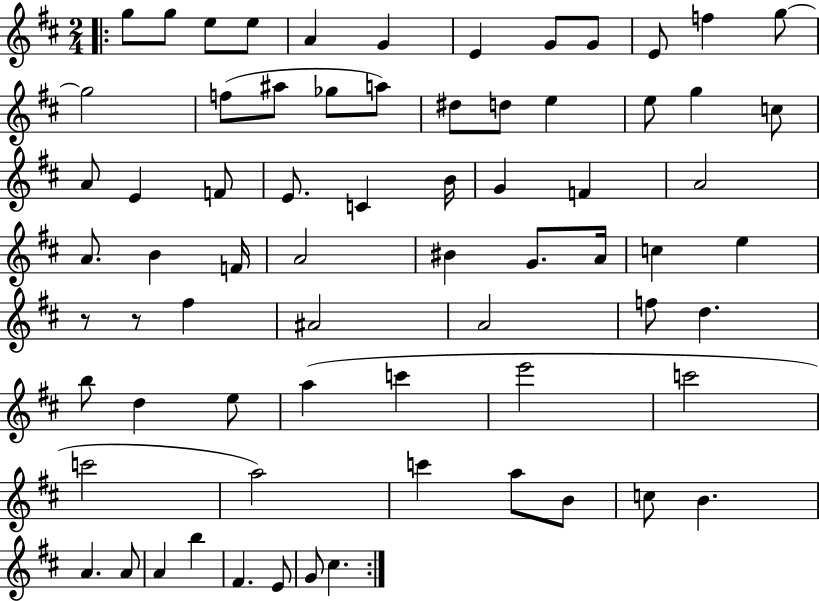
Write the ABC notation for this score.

X:1
T:
M:2/4
L:1/8
K:D
|: g g e e | A2 G2 | E2 G G | E =f2 g- |
g4 | (=f ^a _g =a) | ^d =d e2 | e g2 =c |
A E2 =F | E3/2 =C2 B/2 | G2 =F2 | A4 |
A3/2 B2 =F/2 | A4 | ^B2 G3/2 A/2 | =c2 e2 |
z z f2 | ^A4 | A4 | =f d3 |
b d2 e | (a2 =c'2 | e'4 | =c'4 |
=c'4 | a4) | =c'2 a B | =c B3 |
A3 A | A2 b2 | F3 E | G c3 :|